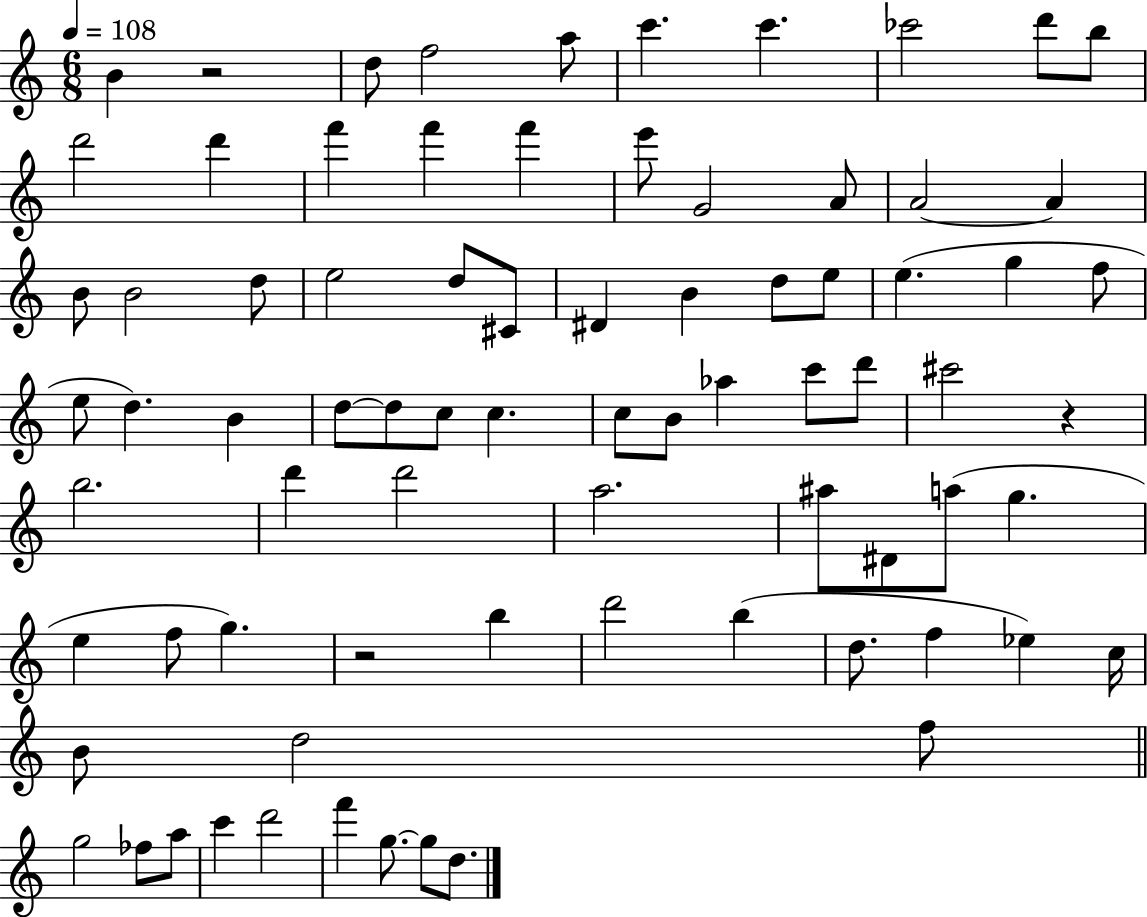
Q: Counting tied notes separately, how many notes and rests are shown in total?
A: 78